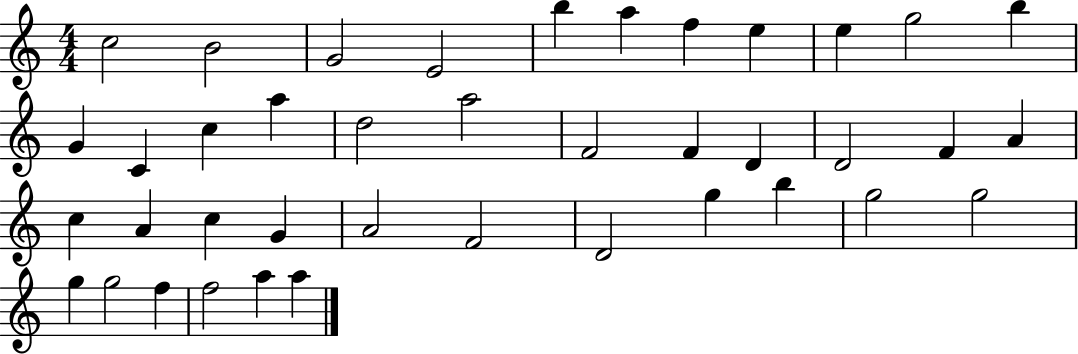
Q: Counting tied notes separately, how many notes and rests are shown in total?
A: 40